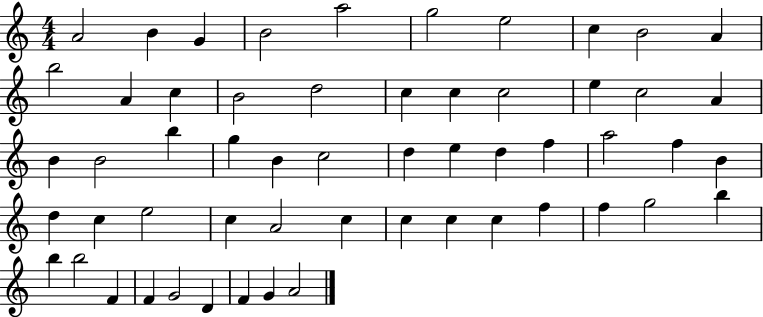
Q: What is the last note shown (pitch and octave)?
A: A4